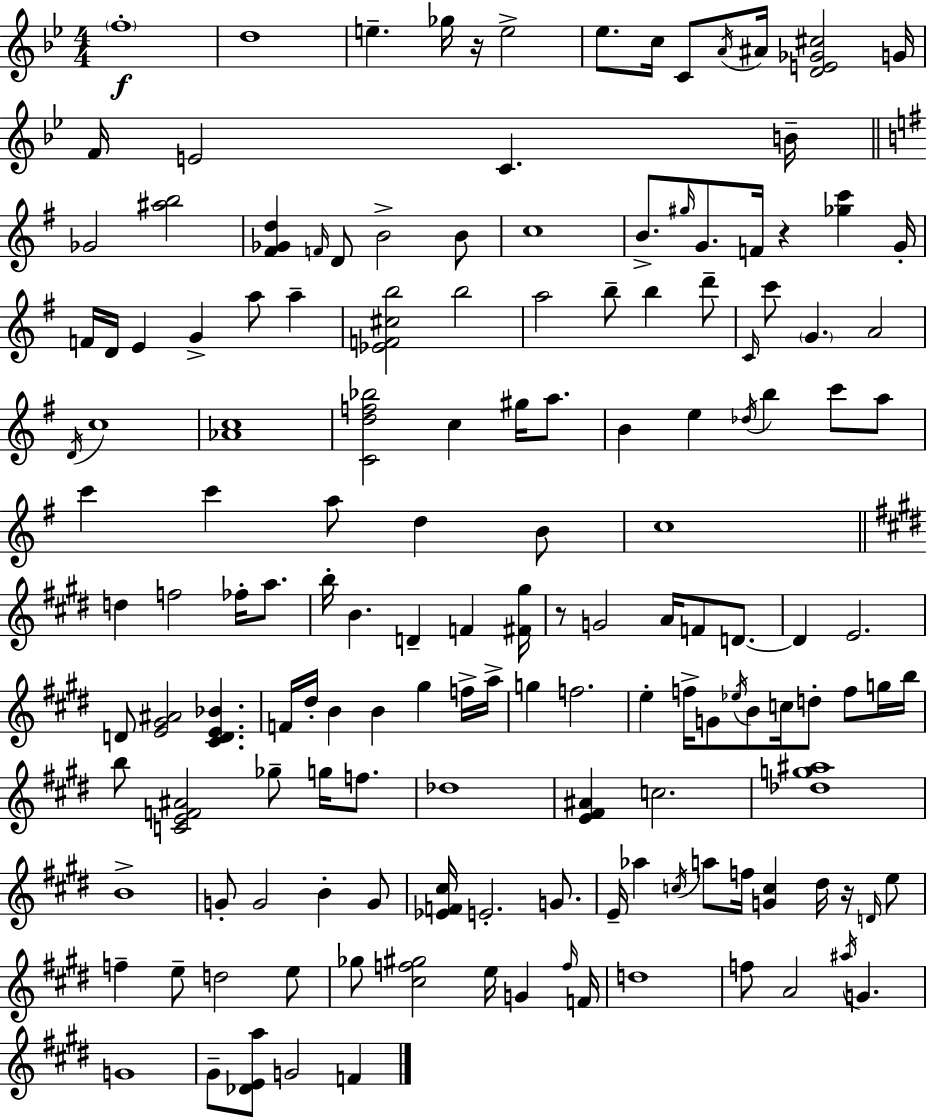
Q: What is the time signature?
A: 4/4